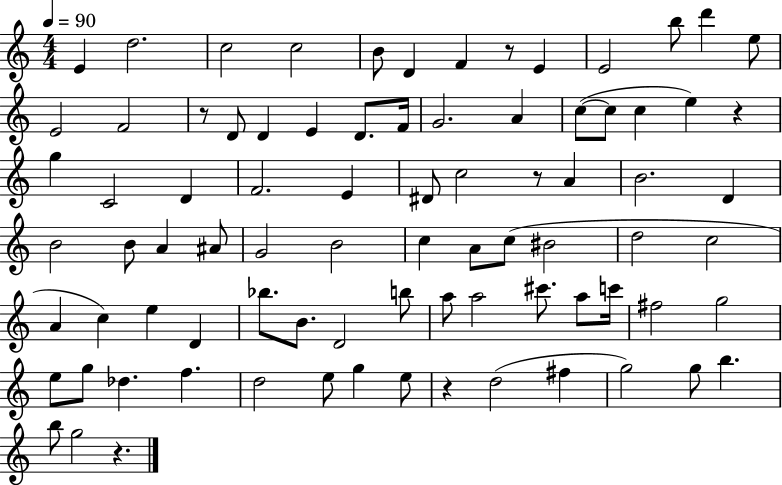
X:1
T:
M:4/4
L:1/8
Q:1/4=90
K:C
E2 d6 | c4 c4 | B D2 F2 z E2 | E4 b d'2 e |
E4 F4 | z D D2 E2 D3/2 F/2 | G6 A2 | (c- c c2 e2) z2 |
g2 C4 D2 | F6 E2 | ^D c4 z A2 | B6 D2 |
B4 B A2 ^A | G4 B4 | c2 A (c ^B4 | d4 c4 |
A2 c2) e2 D2 | _b3/2 =B3/2 D4 =b | a a4 ^c'3/2 a =c'/2 | ^f4 g4 |
e g _d3 f3 | d4 e g2 e | z2 (d4 ^f2 | g4) g b3 |
b g4 z3 |]